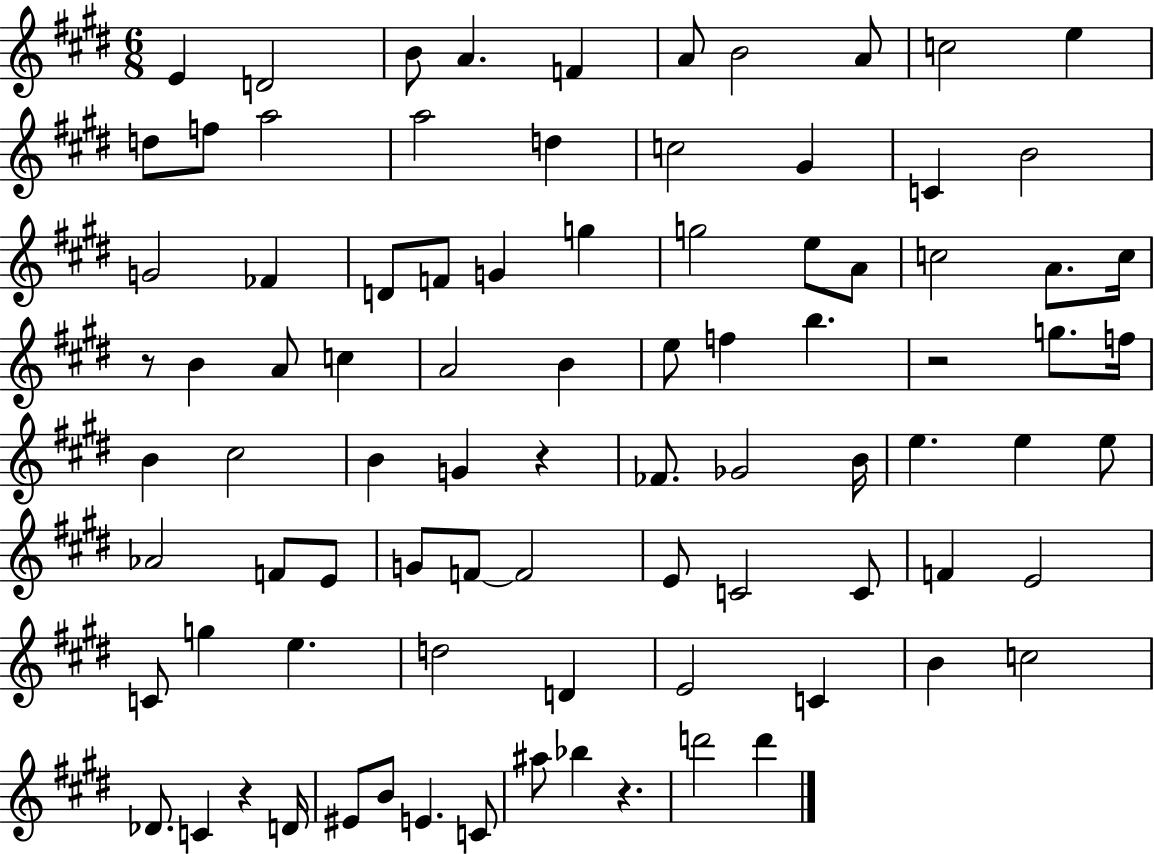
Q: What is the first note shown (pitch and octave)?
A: E4